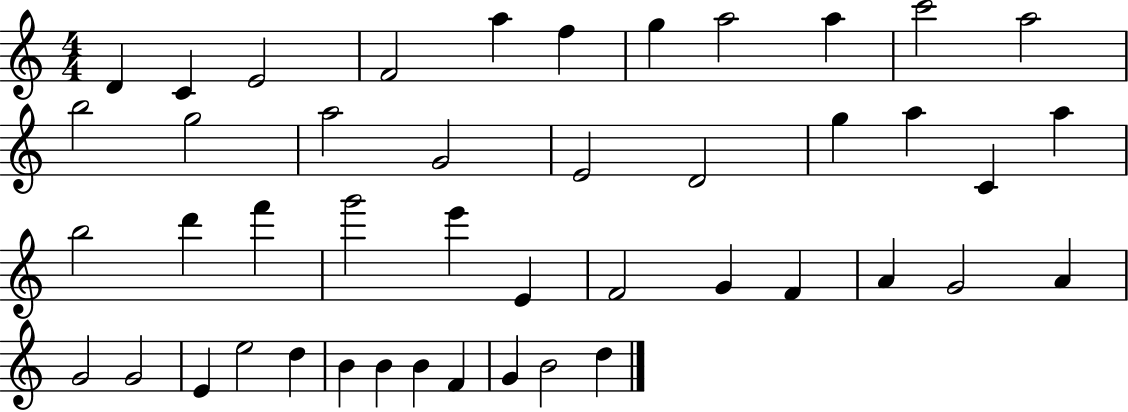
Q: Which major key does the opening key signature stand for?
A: C major